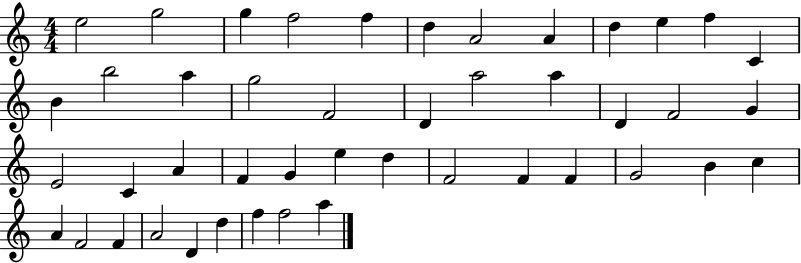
E5/h G5/h G5/q F5/h F5/q D5/q A4/h A4/q D5/q E5/q F5/q C4/q B4/q B5/h A5/q G5/h F4/h D4/q A5/h A5/q D4/q F4/h G4/q E4/h C4/q A4/q F4/q G4/q E5/q D5/q F4/h F4/q F4/q G4/h B4/q C5/q A4/q F4/h F4/q A4/h D4/q D5/q F5/q F5/h A5/q